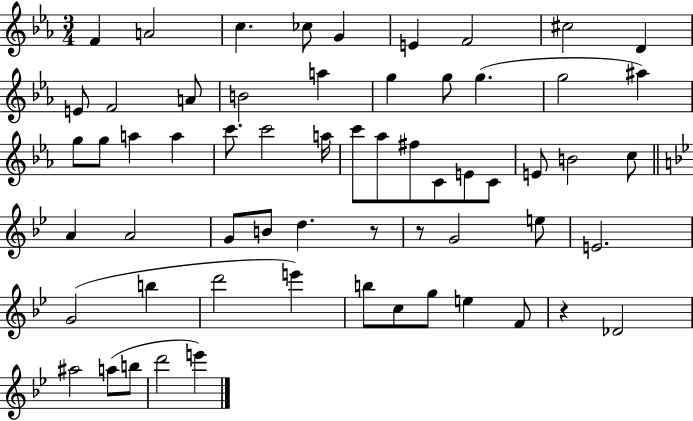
F4/q A4/h C5/q. Cb5/e G4/q E4/q F4/h C#5/h D4/q E4/e F4/h A4/e B4/h A5/q G5/q G5/e G5/q. G5/h A#5/q G5/e G5/e A5/q A5/q C6/e. C6/h A5/s C6/e Ab5/e F#5/e C4/e E4/e C4/e E4/e B4/h C5/e A4/q A4/h G4/e B4/e D5/q. R/e R/e G4/h E5/e E4/h. G4/h B5/q D6/h E6/q B5/e C5/e G5/e E5/q F4/e R/q Db4/h A#5/h A5/e B5/e D6/h E6/q